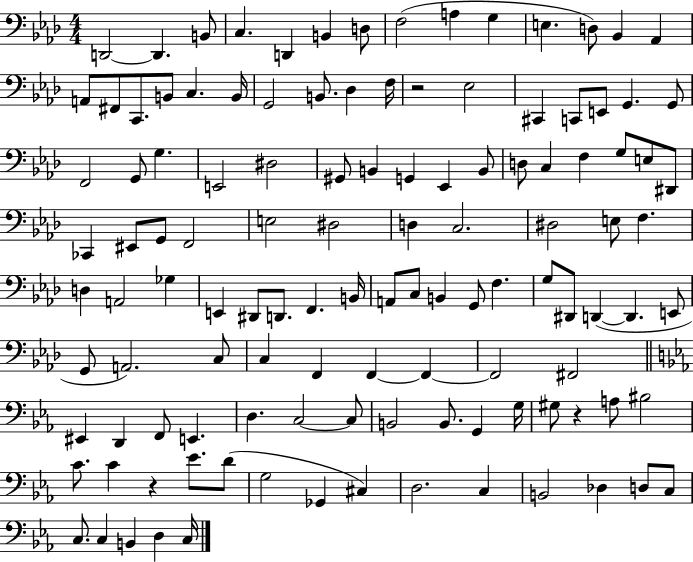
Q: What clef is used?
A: bass